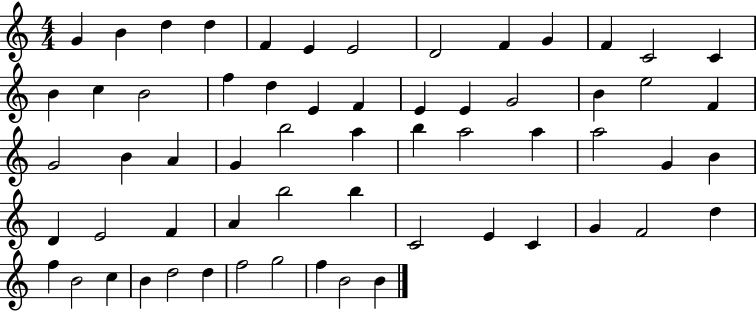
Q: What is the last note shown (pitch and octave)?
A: B4